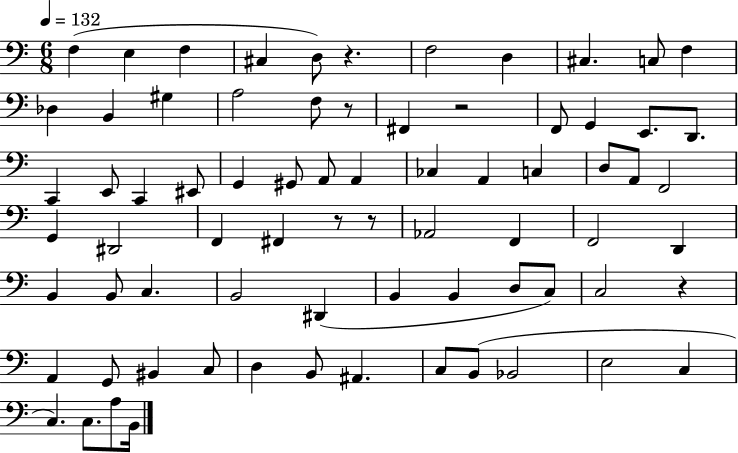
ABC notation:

X:1
T:
M:6/8
L:1/8
Q:1/4=132
K:C clef=bass
(F,2 E,2 F,2 | ^C,2 D,) z3 | F,4 D,2 | ^C,3 =C, F,2 |
_D,2 B,,2 ^G,2 | A,4 F, z | ^F,,2 z4 | F,, G,,2 E,,3/2 D,,3/2 |
C,,2 E,, C,,2 ^E,, | G,,2 ^G,, A,, A,,2 | _C,2 A,,2 =C,2 | D, A,, F,,4 |
G,,2 ^D,,4 | F,,2 ^F,,2 z z | _A,,4 F,,2 | F,,4 D,,2 |
B,,2 B,, C,3 | B,,4 (^D,,2 | B,,2 B,,2 D, C,) | C,4 z2 |
A,,2 G,, ^B,,2 C, | D,2 B,, ^A,,3 | C, (B,, _B,,4 | E,4 C,2 |
C,3) C,3/2 A, B,,/2 |]